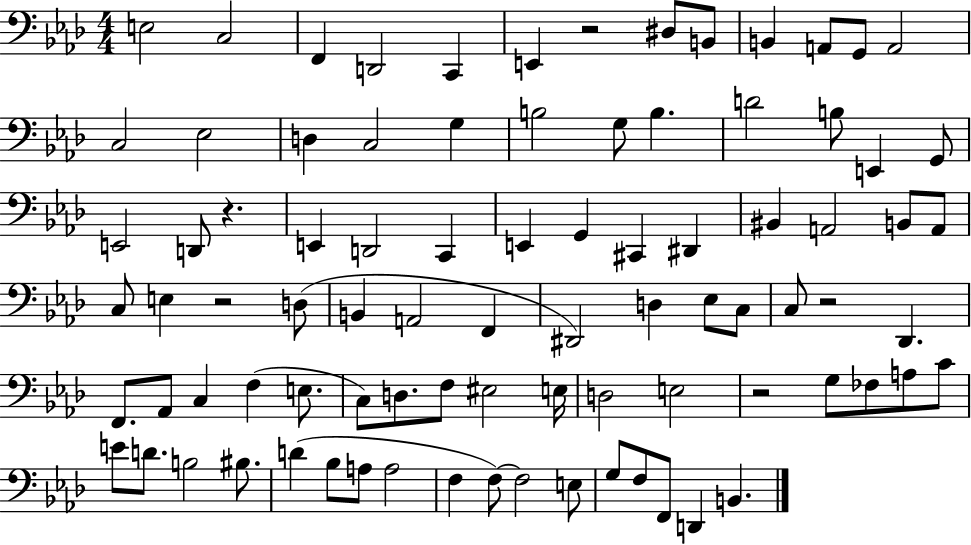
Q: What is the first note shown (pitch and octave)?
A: E3